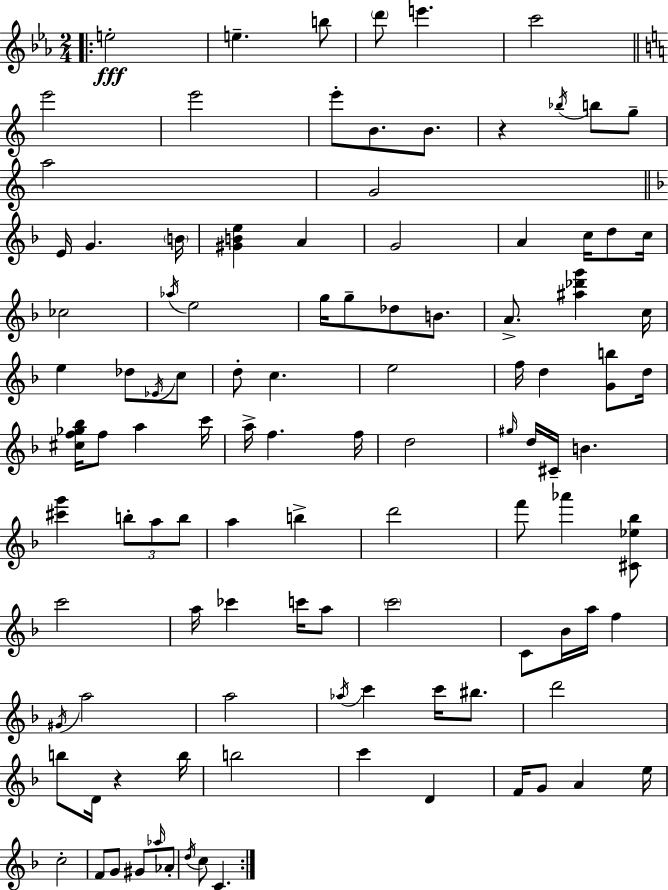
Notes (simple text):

E5/h E5/q. B5/e D6/e E6/q. C6/h E6/h E6/h E6/e B4/e. B4/e. R/q {Bb5/s} B5/e G5/e A5/h G4/h E4/s G4/q. B4/s [G#4,B4,E5]/q A4/q G4/h A4/q C5/s D5/e C5/s Cb5/h {Ab5/s} E5/h G5/s G5/e Db5/e B4/e. A4/e. [A#5,Db6,G6]/q C5/s E5/q Db5/e {Eb4/s} C5/e D5/e C5/q. E5/h F5/s D5/q [G4,B5]/e D5/s [C#5,F5,Gb5,Bb5]/s F5/e A5/q C6/s A5/s F5/q. F5/s D5/h {G#5/s} D5/s C#4/s B4/q. [C#6,G6]/q 3(B5/e A5/e B5/e) A5/q B5/q D6/h F6/e Ab6/q [C#4,Eb5,Bb5]/e C6/h A5/s Cb6/q C6/s A5/e C6/h C4/e Bb4/s A5/s F5/q {G#4/s} A5/h A5/h {Ab5/s} C6/q C6/s B#5/e. D6/h B5/e D4/s R/q B5/s B5/h C6/q D4/q F4/s G4/e A4/q E5/s C5/h F4/e G4/e G#4/e {Ab5/s} Ab4/e {D5/s} C5/e C4/q.